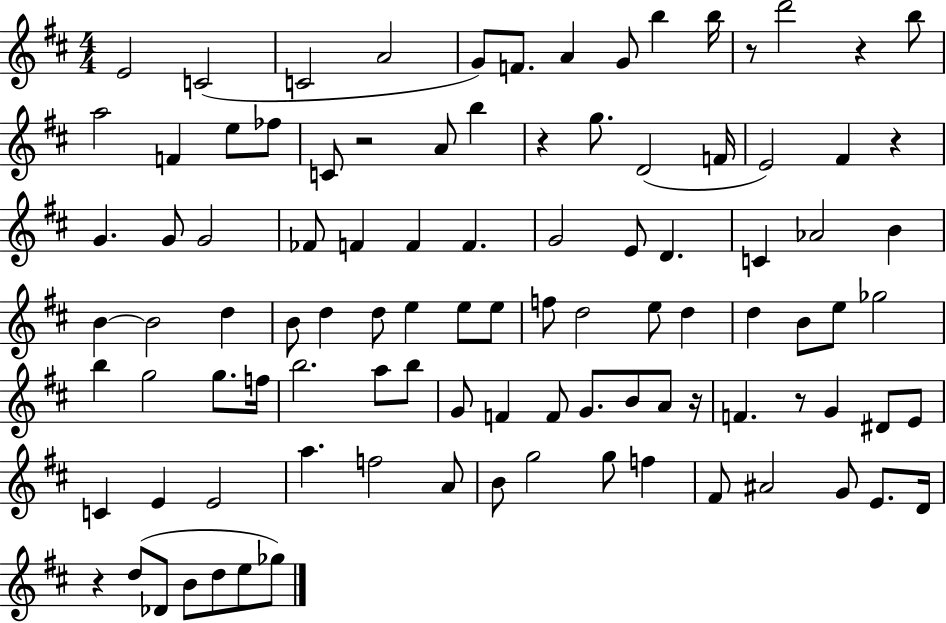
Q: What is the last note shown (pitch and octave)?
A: Gb5